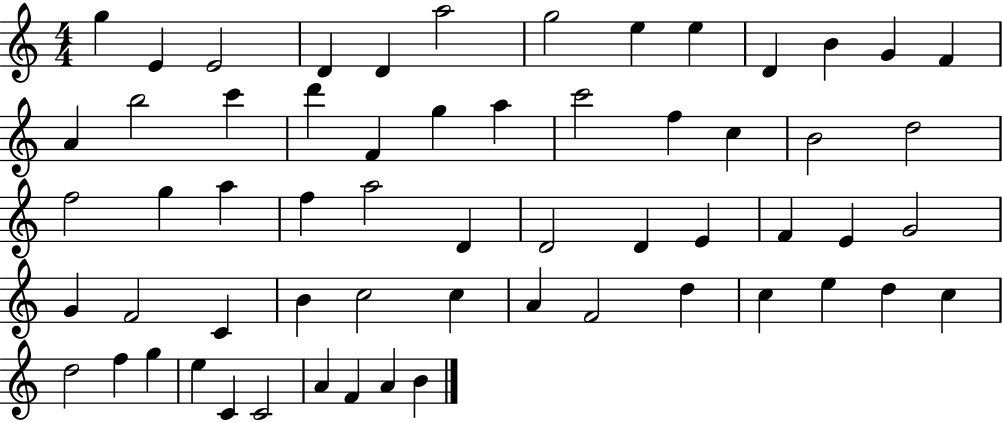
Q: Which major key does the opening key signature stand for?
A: C major